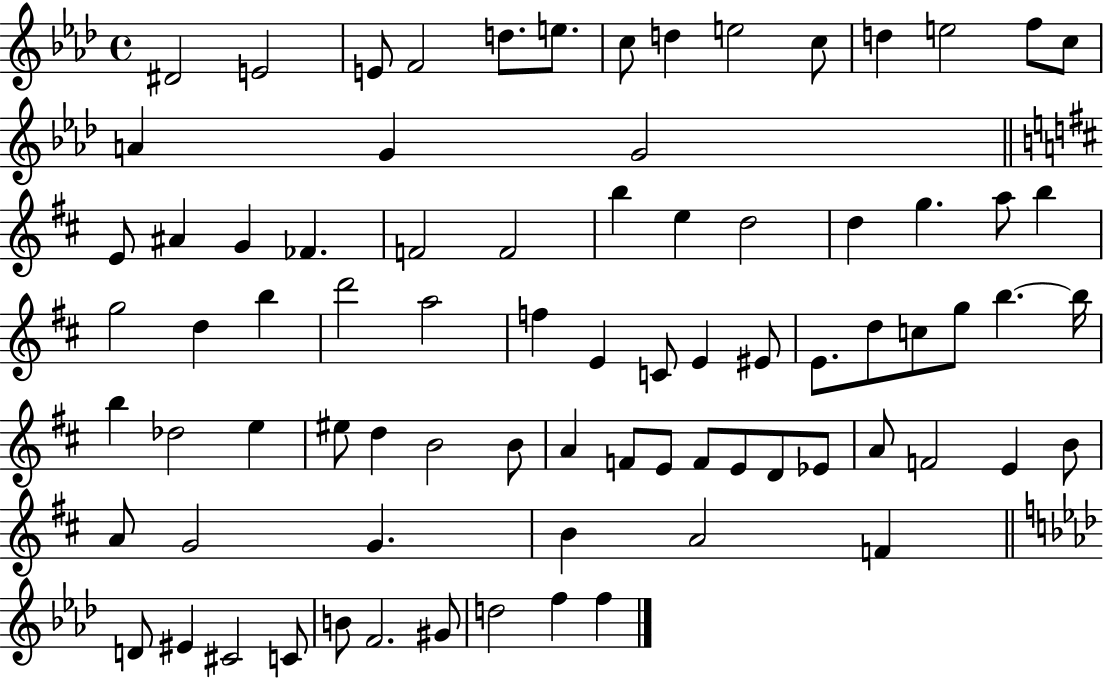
D#4/h E4/h E4/e F4/h D5/e. E5/e. C5/e D5/q E5/h C5/e D5/q E5/h F5/e C5/e A4/q G4/q G4/h E4/e A#4/q G4/q Fb4/q. F4/h F4/h B5/q E5/q D5/h D5/q G5/q. A5/e B5/q G5/h D5/q B5/q D6/h A5/h F5/q E4/q C4/e E4/q E#4/e E4/e. D5/e C5/e G5/e B5/q. B5/s B5/q Db5/h E5/q E#5/e D5/q B4/h B4/e A4/q F4/e E4/e F4/e E4/e D4/e Eb4/e A4/e F4/h E4/q B4/e A4/e G4/h G4/q. B4/q A4/h F4/q D4/e E#4/q C#4/h C4/e B4/e F4/h. G#4/e D5/h F5/q F5/q